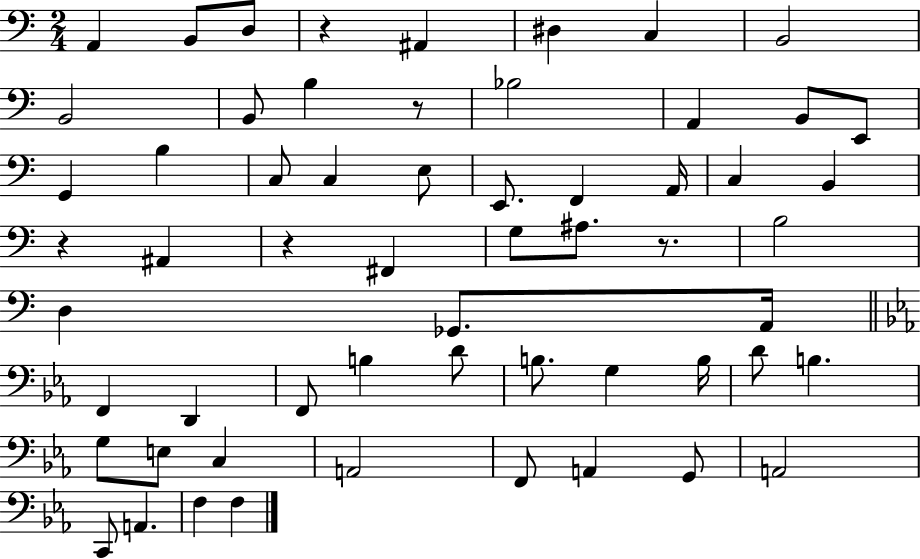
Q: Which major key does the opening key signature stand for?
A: C major